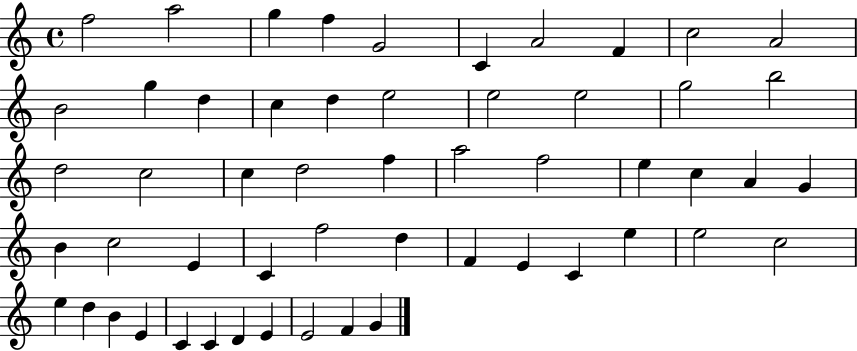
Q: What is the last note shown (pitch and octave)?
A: G4